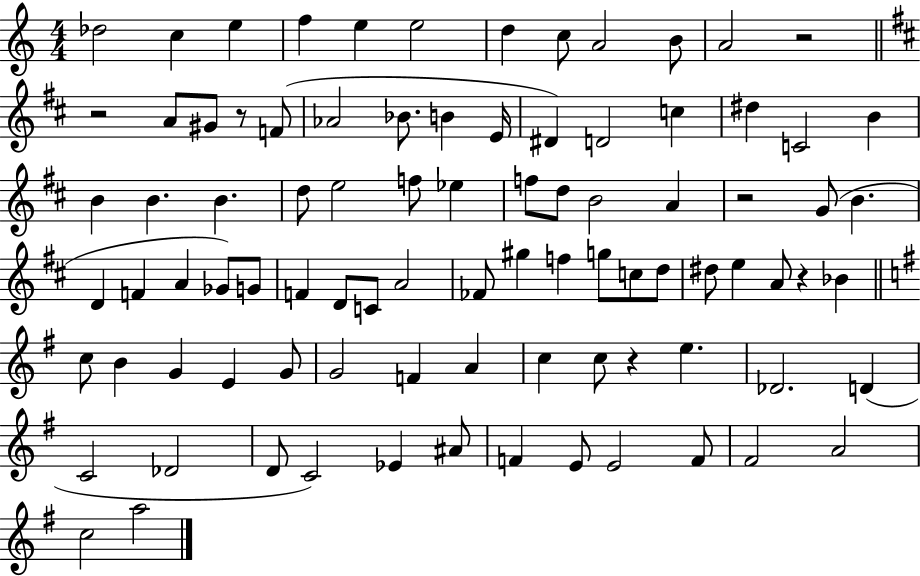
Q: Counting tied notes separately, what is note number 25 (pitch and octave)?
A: B4